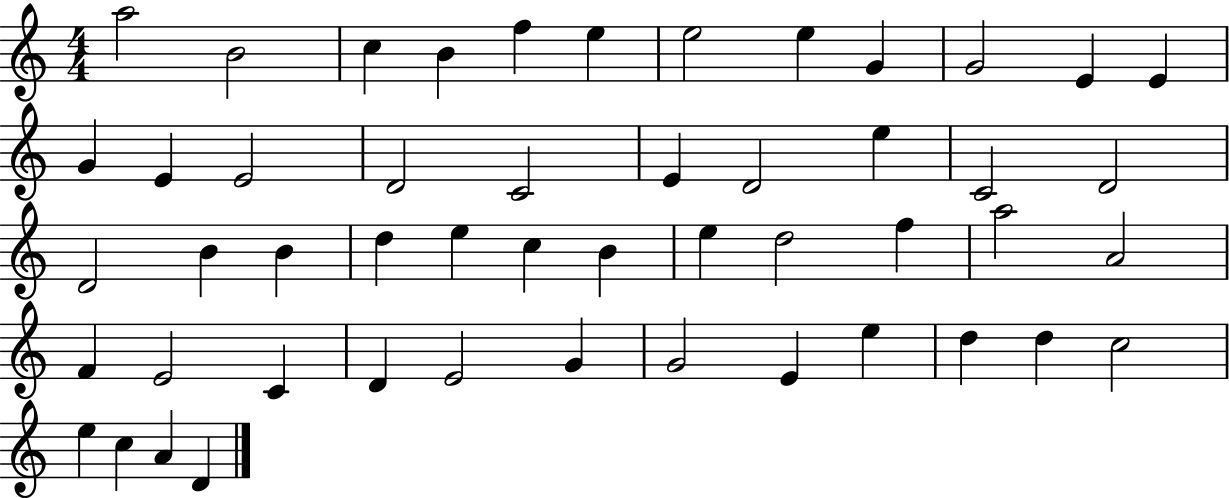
{
  \clef treble
  \numericTimeSignature
  \time 4/4
  \key c \major
  a''2 b'2 | c''4 b'4 f''4 e''4 | e''2 e''4 g'4 | g'2 e'4 e'4 | \break g'4 e'4 e'2 | d'2 c'2 | e'4 d'2 e''4 | c'2 d'2 | \break d'2 b'4 b'4 | d''4 e''4 c''4 b'4 | e''4 d''2 f''4 | a''2 a'2 | \break f'4 e'2 c'4 | d'4 e'2 g'4 | g'2 e'4 e''4 | d''4 d''4 c''2 | \break e''4 c''4 a'4 d'4 | \bar "|."
}